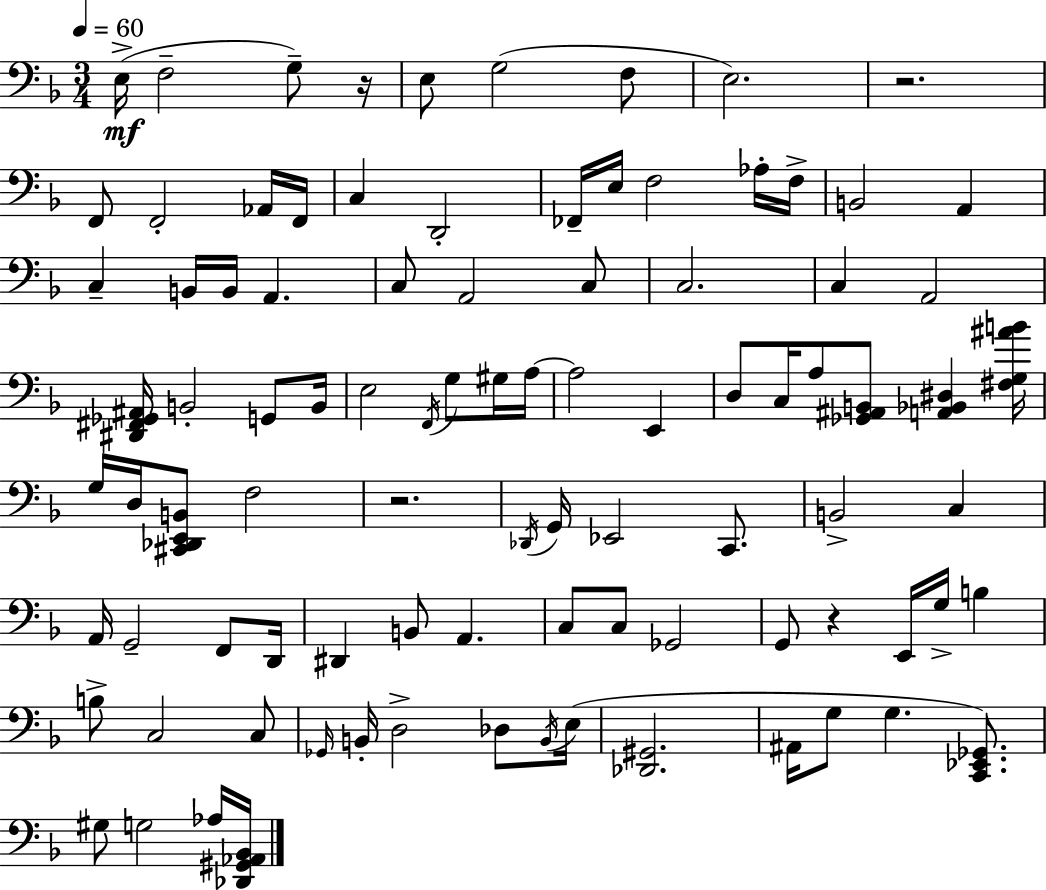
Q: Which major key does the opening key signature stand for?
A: F major